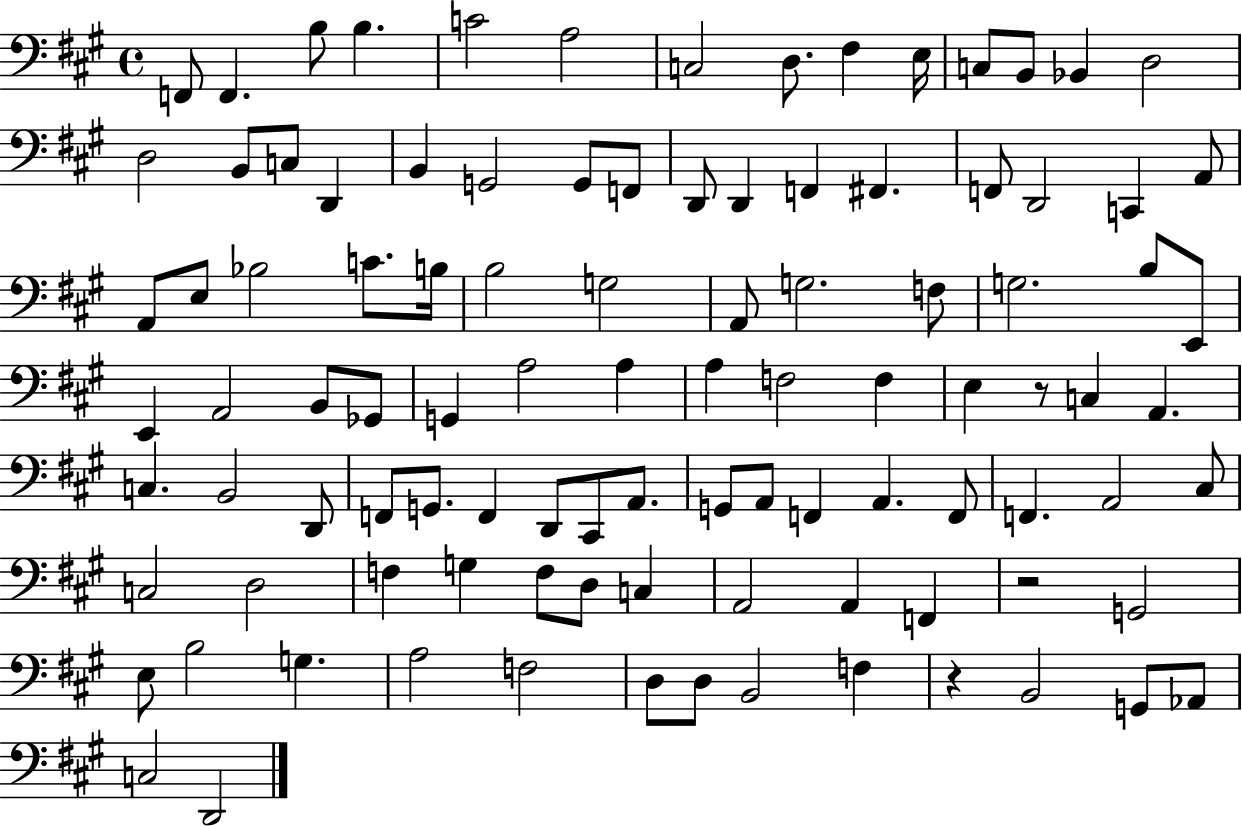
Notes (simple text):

F2/e F2/q. B3/e B3/q. C4/h A3/h C3/h D3/e. F#3/q E3/s C3/e B2/e Bb2/q D3/h D3/h B2/e C3/e D2/q B2/q G2/h G2/e F2/e D2/e D2/q F2/q F#2/q. F2/e D2/h C2/q A2/e A2/e E3/e Bb3/h C4/e. B3/s B3/h G3/h A2/e G3/h. F3/e G3/h. B3/e E2/e E2/q A2/h B2/e Gb2/e G2/q A3/h A3/q A3/q F3/h F3/q E3/q R/e C3/q A2/q. C3/q. B2/h D2/e F2/e G2/e. F2/q D2/e C#2/e A2/e. G2/e A2/e F2/q A2/q. F2/e F2/q. A2/h C#3/e C3/h D3/h F3/q G3/q F3/e D3/e C3/q A2/h A2/q F2/q R/h G2/h E3/e B3/h G3/q. A3/h F3/h D3/e D3/e B2/h F3/q R/q B2/h G2/e Ab2/e C3/h D2/h